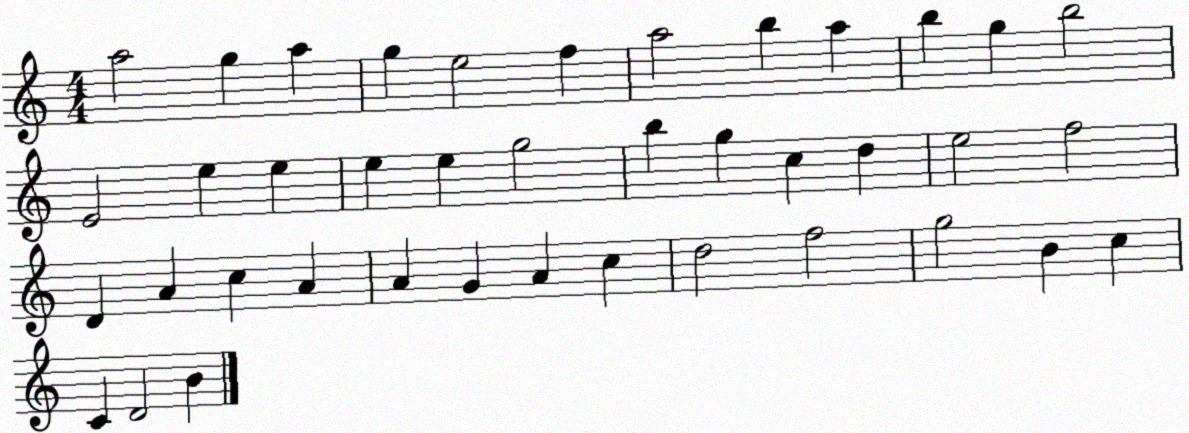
X:1
T:
M:4/4
L:1/8
K:C
a4 g2 a2 | g2 e4 f2 | a4 b2 a2 | b2 g2 b4 |
E4 e2 e2 | e2 e2 g4 | b2 g2 c2 d2 | e4 f4 |
D2 A2 c2 A2 | A2 G2 A2 c2 | d4 f4 | g4 B2 c2 |
C2 D4 B2 |]